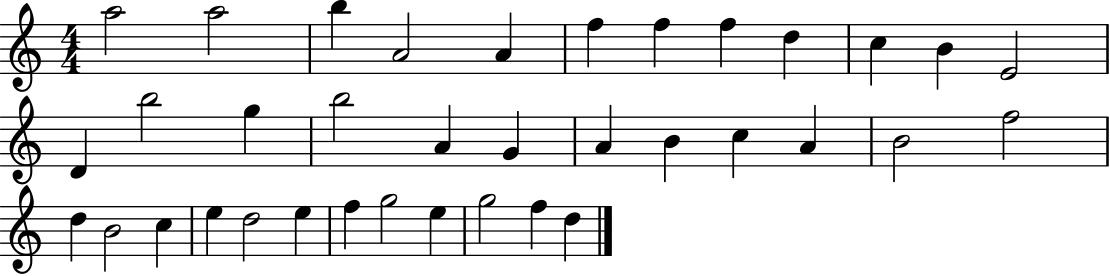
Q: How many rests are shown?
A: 0